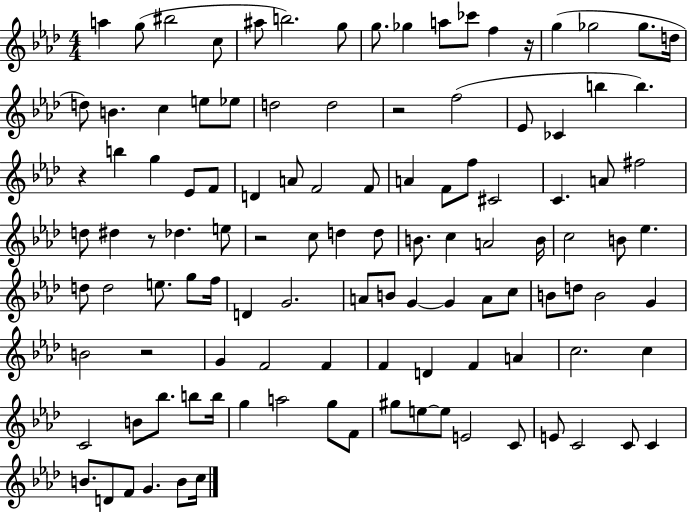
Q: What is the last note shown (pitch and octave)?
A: C5